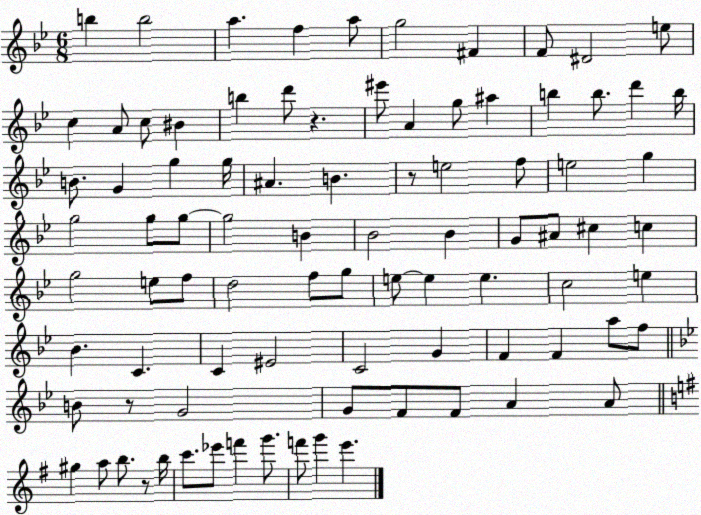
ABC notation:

X:1
T:
M:6/8
L:1/8
K:Bb
=b2 =b4 | a3 f2 a | g4 ^F2 | F ^D4 =e |
c2 A c ^B2 | =b2 d' z3 | ^e' A2 g ^a2 | =b2 =b3/2 d'2 =b/2 |
=B3/2 G2 g2 g/2 | ^A3 =B3 | z =e4 f | =e4 g2 |
g4 g g- | g4 =B2 | B4 B2 | G ^A ^c2 =c2 |
g4 =e f | d4 f g | =e- =e2 =e3 | c4 =e2 |
B3 C3 | C2 ^E4 | C4 G2 | F2 F2 a f ||
K:Gm
=B z G4 | G F F A2 A ||
K:Em
^g2 a b3/2 z b/2 | c'3/2 _e' =f'2 g'3/2 | =f' g'2 e'3 |]